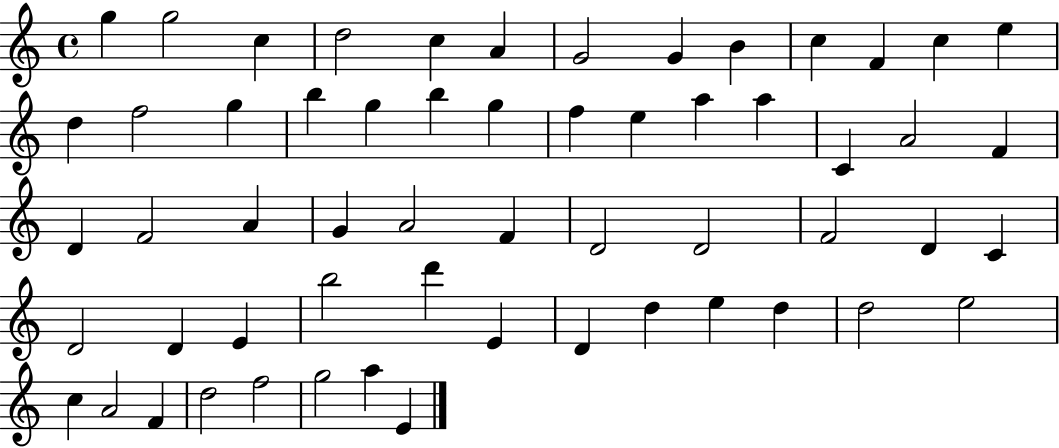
X:1
T:
M:C
L:1/8
K:C
g2 g4 c2 | d4 c2 A2 | G4 G2 B2 | c2 F2 c2 e2 |
d2 f4 g2 | b2 g2 b2 g2 | f2 e2 a2 a2 | C2 A4 F2 |
D2 F4 A2 | G2 A4 F2 | D4 D4 | F4 D2 C2 |
D4 D2 E2 | b4 d'2 E2 | D2 d2 e2 d2 | d4 e4 |
c2 A4 F2 | d4 f4 | g4 a2 E2 |]